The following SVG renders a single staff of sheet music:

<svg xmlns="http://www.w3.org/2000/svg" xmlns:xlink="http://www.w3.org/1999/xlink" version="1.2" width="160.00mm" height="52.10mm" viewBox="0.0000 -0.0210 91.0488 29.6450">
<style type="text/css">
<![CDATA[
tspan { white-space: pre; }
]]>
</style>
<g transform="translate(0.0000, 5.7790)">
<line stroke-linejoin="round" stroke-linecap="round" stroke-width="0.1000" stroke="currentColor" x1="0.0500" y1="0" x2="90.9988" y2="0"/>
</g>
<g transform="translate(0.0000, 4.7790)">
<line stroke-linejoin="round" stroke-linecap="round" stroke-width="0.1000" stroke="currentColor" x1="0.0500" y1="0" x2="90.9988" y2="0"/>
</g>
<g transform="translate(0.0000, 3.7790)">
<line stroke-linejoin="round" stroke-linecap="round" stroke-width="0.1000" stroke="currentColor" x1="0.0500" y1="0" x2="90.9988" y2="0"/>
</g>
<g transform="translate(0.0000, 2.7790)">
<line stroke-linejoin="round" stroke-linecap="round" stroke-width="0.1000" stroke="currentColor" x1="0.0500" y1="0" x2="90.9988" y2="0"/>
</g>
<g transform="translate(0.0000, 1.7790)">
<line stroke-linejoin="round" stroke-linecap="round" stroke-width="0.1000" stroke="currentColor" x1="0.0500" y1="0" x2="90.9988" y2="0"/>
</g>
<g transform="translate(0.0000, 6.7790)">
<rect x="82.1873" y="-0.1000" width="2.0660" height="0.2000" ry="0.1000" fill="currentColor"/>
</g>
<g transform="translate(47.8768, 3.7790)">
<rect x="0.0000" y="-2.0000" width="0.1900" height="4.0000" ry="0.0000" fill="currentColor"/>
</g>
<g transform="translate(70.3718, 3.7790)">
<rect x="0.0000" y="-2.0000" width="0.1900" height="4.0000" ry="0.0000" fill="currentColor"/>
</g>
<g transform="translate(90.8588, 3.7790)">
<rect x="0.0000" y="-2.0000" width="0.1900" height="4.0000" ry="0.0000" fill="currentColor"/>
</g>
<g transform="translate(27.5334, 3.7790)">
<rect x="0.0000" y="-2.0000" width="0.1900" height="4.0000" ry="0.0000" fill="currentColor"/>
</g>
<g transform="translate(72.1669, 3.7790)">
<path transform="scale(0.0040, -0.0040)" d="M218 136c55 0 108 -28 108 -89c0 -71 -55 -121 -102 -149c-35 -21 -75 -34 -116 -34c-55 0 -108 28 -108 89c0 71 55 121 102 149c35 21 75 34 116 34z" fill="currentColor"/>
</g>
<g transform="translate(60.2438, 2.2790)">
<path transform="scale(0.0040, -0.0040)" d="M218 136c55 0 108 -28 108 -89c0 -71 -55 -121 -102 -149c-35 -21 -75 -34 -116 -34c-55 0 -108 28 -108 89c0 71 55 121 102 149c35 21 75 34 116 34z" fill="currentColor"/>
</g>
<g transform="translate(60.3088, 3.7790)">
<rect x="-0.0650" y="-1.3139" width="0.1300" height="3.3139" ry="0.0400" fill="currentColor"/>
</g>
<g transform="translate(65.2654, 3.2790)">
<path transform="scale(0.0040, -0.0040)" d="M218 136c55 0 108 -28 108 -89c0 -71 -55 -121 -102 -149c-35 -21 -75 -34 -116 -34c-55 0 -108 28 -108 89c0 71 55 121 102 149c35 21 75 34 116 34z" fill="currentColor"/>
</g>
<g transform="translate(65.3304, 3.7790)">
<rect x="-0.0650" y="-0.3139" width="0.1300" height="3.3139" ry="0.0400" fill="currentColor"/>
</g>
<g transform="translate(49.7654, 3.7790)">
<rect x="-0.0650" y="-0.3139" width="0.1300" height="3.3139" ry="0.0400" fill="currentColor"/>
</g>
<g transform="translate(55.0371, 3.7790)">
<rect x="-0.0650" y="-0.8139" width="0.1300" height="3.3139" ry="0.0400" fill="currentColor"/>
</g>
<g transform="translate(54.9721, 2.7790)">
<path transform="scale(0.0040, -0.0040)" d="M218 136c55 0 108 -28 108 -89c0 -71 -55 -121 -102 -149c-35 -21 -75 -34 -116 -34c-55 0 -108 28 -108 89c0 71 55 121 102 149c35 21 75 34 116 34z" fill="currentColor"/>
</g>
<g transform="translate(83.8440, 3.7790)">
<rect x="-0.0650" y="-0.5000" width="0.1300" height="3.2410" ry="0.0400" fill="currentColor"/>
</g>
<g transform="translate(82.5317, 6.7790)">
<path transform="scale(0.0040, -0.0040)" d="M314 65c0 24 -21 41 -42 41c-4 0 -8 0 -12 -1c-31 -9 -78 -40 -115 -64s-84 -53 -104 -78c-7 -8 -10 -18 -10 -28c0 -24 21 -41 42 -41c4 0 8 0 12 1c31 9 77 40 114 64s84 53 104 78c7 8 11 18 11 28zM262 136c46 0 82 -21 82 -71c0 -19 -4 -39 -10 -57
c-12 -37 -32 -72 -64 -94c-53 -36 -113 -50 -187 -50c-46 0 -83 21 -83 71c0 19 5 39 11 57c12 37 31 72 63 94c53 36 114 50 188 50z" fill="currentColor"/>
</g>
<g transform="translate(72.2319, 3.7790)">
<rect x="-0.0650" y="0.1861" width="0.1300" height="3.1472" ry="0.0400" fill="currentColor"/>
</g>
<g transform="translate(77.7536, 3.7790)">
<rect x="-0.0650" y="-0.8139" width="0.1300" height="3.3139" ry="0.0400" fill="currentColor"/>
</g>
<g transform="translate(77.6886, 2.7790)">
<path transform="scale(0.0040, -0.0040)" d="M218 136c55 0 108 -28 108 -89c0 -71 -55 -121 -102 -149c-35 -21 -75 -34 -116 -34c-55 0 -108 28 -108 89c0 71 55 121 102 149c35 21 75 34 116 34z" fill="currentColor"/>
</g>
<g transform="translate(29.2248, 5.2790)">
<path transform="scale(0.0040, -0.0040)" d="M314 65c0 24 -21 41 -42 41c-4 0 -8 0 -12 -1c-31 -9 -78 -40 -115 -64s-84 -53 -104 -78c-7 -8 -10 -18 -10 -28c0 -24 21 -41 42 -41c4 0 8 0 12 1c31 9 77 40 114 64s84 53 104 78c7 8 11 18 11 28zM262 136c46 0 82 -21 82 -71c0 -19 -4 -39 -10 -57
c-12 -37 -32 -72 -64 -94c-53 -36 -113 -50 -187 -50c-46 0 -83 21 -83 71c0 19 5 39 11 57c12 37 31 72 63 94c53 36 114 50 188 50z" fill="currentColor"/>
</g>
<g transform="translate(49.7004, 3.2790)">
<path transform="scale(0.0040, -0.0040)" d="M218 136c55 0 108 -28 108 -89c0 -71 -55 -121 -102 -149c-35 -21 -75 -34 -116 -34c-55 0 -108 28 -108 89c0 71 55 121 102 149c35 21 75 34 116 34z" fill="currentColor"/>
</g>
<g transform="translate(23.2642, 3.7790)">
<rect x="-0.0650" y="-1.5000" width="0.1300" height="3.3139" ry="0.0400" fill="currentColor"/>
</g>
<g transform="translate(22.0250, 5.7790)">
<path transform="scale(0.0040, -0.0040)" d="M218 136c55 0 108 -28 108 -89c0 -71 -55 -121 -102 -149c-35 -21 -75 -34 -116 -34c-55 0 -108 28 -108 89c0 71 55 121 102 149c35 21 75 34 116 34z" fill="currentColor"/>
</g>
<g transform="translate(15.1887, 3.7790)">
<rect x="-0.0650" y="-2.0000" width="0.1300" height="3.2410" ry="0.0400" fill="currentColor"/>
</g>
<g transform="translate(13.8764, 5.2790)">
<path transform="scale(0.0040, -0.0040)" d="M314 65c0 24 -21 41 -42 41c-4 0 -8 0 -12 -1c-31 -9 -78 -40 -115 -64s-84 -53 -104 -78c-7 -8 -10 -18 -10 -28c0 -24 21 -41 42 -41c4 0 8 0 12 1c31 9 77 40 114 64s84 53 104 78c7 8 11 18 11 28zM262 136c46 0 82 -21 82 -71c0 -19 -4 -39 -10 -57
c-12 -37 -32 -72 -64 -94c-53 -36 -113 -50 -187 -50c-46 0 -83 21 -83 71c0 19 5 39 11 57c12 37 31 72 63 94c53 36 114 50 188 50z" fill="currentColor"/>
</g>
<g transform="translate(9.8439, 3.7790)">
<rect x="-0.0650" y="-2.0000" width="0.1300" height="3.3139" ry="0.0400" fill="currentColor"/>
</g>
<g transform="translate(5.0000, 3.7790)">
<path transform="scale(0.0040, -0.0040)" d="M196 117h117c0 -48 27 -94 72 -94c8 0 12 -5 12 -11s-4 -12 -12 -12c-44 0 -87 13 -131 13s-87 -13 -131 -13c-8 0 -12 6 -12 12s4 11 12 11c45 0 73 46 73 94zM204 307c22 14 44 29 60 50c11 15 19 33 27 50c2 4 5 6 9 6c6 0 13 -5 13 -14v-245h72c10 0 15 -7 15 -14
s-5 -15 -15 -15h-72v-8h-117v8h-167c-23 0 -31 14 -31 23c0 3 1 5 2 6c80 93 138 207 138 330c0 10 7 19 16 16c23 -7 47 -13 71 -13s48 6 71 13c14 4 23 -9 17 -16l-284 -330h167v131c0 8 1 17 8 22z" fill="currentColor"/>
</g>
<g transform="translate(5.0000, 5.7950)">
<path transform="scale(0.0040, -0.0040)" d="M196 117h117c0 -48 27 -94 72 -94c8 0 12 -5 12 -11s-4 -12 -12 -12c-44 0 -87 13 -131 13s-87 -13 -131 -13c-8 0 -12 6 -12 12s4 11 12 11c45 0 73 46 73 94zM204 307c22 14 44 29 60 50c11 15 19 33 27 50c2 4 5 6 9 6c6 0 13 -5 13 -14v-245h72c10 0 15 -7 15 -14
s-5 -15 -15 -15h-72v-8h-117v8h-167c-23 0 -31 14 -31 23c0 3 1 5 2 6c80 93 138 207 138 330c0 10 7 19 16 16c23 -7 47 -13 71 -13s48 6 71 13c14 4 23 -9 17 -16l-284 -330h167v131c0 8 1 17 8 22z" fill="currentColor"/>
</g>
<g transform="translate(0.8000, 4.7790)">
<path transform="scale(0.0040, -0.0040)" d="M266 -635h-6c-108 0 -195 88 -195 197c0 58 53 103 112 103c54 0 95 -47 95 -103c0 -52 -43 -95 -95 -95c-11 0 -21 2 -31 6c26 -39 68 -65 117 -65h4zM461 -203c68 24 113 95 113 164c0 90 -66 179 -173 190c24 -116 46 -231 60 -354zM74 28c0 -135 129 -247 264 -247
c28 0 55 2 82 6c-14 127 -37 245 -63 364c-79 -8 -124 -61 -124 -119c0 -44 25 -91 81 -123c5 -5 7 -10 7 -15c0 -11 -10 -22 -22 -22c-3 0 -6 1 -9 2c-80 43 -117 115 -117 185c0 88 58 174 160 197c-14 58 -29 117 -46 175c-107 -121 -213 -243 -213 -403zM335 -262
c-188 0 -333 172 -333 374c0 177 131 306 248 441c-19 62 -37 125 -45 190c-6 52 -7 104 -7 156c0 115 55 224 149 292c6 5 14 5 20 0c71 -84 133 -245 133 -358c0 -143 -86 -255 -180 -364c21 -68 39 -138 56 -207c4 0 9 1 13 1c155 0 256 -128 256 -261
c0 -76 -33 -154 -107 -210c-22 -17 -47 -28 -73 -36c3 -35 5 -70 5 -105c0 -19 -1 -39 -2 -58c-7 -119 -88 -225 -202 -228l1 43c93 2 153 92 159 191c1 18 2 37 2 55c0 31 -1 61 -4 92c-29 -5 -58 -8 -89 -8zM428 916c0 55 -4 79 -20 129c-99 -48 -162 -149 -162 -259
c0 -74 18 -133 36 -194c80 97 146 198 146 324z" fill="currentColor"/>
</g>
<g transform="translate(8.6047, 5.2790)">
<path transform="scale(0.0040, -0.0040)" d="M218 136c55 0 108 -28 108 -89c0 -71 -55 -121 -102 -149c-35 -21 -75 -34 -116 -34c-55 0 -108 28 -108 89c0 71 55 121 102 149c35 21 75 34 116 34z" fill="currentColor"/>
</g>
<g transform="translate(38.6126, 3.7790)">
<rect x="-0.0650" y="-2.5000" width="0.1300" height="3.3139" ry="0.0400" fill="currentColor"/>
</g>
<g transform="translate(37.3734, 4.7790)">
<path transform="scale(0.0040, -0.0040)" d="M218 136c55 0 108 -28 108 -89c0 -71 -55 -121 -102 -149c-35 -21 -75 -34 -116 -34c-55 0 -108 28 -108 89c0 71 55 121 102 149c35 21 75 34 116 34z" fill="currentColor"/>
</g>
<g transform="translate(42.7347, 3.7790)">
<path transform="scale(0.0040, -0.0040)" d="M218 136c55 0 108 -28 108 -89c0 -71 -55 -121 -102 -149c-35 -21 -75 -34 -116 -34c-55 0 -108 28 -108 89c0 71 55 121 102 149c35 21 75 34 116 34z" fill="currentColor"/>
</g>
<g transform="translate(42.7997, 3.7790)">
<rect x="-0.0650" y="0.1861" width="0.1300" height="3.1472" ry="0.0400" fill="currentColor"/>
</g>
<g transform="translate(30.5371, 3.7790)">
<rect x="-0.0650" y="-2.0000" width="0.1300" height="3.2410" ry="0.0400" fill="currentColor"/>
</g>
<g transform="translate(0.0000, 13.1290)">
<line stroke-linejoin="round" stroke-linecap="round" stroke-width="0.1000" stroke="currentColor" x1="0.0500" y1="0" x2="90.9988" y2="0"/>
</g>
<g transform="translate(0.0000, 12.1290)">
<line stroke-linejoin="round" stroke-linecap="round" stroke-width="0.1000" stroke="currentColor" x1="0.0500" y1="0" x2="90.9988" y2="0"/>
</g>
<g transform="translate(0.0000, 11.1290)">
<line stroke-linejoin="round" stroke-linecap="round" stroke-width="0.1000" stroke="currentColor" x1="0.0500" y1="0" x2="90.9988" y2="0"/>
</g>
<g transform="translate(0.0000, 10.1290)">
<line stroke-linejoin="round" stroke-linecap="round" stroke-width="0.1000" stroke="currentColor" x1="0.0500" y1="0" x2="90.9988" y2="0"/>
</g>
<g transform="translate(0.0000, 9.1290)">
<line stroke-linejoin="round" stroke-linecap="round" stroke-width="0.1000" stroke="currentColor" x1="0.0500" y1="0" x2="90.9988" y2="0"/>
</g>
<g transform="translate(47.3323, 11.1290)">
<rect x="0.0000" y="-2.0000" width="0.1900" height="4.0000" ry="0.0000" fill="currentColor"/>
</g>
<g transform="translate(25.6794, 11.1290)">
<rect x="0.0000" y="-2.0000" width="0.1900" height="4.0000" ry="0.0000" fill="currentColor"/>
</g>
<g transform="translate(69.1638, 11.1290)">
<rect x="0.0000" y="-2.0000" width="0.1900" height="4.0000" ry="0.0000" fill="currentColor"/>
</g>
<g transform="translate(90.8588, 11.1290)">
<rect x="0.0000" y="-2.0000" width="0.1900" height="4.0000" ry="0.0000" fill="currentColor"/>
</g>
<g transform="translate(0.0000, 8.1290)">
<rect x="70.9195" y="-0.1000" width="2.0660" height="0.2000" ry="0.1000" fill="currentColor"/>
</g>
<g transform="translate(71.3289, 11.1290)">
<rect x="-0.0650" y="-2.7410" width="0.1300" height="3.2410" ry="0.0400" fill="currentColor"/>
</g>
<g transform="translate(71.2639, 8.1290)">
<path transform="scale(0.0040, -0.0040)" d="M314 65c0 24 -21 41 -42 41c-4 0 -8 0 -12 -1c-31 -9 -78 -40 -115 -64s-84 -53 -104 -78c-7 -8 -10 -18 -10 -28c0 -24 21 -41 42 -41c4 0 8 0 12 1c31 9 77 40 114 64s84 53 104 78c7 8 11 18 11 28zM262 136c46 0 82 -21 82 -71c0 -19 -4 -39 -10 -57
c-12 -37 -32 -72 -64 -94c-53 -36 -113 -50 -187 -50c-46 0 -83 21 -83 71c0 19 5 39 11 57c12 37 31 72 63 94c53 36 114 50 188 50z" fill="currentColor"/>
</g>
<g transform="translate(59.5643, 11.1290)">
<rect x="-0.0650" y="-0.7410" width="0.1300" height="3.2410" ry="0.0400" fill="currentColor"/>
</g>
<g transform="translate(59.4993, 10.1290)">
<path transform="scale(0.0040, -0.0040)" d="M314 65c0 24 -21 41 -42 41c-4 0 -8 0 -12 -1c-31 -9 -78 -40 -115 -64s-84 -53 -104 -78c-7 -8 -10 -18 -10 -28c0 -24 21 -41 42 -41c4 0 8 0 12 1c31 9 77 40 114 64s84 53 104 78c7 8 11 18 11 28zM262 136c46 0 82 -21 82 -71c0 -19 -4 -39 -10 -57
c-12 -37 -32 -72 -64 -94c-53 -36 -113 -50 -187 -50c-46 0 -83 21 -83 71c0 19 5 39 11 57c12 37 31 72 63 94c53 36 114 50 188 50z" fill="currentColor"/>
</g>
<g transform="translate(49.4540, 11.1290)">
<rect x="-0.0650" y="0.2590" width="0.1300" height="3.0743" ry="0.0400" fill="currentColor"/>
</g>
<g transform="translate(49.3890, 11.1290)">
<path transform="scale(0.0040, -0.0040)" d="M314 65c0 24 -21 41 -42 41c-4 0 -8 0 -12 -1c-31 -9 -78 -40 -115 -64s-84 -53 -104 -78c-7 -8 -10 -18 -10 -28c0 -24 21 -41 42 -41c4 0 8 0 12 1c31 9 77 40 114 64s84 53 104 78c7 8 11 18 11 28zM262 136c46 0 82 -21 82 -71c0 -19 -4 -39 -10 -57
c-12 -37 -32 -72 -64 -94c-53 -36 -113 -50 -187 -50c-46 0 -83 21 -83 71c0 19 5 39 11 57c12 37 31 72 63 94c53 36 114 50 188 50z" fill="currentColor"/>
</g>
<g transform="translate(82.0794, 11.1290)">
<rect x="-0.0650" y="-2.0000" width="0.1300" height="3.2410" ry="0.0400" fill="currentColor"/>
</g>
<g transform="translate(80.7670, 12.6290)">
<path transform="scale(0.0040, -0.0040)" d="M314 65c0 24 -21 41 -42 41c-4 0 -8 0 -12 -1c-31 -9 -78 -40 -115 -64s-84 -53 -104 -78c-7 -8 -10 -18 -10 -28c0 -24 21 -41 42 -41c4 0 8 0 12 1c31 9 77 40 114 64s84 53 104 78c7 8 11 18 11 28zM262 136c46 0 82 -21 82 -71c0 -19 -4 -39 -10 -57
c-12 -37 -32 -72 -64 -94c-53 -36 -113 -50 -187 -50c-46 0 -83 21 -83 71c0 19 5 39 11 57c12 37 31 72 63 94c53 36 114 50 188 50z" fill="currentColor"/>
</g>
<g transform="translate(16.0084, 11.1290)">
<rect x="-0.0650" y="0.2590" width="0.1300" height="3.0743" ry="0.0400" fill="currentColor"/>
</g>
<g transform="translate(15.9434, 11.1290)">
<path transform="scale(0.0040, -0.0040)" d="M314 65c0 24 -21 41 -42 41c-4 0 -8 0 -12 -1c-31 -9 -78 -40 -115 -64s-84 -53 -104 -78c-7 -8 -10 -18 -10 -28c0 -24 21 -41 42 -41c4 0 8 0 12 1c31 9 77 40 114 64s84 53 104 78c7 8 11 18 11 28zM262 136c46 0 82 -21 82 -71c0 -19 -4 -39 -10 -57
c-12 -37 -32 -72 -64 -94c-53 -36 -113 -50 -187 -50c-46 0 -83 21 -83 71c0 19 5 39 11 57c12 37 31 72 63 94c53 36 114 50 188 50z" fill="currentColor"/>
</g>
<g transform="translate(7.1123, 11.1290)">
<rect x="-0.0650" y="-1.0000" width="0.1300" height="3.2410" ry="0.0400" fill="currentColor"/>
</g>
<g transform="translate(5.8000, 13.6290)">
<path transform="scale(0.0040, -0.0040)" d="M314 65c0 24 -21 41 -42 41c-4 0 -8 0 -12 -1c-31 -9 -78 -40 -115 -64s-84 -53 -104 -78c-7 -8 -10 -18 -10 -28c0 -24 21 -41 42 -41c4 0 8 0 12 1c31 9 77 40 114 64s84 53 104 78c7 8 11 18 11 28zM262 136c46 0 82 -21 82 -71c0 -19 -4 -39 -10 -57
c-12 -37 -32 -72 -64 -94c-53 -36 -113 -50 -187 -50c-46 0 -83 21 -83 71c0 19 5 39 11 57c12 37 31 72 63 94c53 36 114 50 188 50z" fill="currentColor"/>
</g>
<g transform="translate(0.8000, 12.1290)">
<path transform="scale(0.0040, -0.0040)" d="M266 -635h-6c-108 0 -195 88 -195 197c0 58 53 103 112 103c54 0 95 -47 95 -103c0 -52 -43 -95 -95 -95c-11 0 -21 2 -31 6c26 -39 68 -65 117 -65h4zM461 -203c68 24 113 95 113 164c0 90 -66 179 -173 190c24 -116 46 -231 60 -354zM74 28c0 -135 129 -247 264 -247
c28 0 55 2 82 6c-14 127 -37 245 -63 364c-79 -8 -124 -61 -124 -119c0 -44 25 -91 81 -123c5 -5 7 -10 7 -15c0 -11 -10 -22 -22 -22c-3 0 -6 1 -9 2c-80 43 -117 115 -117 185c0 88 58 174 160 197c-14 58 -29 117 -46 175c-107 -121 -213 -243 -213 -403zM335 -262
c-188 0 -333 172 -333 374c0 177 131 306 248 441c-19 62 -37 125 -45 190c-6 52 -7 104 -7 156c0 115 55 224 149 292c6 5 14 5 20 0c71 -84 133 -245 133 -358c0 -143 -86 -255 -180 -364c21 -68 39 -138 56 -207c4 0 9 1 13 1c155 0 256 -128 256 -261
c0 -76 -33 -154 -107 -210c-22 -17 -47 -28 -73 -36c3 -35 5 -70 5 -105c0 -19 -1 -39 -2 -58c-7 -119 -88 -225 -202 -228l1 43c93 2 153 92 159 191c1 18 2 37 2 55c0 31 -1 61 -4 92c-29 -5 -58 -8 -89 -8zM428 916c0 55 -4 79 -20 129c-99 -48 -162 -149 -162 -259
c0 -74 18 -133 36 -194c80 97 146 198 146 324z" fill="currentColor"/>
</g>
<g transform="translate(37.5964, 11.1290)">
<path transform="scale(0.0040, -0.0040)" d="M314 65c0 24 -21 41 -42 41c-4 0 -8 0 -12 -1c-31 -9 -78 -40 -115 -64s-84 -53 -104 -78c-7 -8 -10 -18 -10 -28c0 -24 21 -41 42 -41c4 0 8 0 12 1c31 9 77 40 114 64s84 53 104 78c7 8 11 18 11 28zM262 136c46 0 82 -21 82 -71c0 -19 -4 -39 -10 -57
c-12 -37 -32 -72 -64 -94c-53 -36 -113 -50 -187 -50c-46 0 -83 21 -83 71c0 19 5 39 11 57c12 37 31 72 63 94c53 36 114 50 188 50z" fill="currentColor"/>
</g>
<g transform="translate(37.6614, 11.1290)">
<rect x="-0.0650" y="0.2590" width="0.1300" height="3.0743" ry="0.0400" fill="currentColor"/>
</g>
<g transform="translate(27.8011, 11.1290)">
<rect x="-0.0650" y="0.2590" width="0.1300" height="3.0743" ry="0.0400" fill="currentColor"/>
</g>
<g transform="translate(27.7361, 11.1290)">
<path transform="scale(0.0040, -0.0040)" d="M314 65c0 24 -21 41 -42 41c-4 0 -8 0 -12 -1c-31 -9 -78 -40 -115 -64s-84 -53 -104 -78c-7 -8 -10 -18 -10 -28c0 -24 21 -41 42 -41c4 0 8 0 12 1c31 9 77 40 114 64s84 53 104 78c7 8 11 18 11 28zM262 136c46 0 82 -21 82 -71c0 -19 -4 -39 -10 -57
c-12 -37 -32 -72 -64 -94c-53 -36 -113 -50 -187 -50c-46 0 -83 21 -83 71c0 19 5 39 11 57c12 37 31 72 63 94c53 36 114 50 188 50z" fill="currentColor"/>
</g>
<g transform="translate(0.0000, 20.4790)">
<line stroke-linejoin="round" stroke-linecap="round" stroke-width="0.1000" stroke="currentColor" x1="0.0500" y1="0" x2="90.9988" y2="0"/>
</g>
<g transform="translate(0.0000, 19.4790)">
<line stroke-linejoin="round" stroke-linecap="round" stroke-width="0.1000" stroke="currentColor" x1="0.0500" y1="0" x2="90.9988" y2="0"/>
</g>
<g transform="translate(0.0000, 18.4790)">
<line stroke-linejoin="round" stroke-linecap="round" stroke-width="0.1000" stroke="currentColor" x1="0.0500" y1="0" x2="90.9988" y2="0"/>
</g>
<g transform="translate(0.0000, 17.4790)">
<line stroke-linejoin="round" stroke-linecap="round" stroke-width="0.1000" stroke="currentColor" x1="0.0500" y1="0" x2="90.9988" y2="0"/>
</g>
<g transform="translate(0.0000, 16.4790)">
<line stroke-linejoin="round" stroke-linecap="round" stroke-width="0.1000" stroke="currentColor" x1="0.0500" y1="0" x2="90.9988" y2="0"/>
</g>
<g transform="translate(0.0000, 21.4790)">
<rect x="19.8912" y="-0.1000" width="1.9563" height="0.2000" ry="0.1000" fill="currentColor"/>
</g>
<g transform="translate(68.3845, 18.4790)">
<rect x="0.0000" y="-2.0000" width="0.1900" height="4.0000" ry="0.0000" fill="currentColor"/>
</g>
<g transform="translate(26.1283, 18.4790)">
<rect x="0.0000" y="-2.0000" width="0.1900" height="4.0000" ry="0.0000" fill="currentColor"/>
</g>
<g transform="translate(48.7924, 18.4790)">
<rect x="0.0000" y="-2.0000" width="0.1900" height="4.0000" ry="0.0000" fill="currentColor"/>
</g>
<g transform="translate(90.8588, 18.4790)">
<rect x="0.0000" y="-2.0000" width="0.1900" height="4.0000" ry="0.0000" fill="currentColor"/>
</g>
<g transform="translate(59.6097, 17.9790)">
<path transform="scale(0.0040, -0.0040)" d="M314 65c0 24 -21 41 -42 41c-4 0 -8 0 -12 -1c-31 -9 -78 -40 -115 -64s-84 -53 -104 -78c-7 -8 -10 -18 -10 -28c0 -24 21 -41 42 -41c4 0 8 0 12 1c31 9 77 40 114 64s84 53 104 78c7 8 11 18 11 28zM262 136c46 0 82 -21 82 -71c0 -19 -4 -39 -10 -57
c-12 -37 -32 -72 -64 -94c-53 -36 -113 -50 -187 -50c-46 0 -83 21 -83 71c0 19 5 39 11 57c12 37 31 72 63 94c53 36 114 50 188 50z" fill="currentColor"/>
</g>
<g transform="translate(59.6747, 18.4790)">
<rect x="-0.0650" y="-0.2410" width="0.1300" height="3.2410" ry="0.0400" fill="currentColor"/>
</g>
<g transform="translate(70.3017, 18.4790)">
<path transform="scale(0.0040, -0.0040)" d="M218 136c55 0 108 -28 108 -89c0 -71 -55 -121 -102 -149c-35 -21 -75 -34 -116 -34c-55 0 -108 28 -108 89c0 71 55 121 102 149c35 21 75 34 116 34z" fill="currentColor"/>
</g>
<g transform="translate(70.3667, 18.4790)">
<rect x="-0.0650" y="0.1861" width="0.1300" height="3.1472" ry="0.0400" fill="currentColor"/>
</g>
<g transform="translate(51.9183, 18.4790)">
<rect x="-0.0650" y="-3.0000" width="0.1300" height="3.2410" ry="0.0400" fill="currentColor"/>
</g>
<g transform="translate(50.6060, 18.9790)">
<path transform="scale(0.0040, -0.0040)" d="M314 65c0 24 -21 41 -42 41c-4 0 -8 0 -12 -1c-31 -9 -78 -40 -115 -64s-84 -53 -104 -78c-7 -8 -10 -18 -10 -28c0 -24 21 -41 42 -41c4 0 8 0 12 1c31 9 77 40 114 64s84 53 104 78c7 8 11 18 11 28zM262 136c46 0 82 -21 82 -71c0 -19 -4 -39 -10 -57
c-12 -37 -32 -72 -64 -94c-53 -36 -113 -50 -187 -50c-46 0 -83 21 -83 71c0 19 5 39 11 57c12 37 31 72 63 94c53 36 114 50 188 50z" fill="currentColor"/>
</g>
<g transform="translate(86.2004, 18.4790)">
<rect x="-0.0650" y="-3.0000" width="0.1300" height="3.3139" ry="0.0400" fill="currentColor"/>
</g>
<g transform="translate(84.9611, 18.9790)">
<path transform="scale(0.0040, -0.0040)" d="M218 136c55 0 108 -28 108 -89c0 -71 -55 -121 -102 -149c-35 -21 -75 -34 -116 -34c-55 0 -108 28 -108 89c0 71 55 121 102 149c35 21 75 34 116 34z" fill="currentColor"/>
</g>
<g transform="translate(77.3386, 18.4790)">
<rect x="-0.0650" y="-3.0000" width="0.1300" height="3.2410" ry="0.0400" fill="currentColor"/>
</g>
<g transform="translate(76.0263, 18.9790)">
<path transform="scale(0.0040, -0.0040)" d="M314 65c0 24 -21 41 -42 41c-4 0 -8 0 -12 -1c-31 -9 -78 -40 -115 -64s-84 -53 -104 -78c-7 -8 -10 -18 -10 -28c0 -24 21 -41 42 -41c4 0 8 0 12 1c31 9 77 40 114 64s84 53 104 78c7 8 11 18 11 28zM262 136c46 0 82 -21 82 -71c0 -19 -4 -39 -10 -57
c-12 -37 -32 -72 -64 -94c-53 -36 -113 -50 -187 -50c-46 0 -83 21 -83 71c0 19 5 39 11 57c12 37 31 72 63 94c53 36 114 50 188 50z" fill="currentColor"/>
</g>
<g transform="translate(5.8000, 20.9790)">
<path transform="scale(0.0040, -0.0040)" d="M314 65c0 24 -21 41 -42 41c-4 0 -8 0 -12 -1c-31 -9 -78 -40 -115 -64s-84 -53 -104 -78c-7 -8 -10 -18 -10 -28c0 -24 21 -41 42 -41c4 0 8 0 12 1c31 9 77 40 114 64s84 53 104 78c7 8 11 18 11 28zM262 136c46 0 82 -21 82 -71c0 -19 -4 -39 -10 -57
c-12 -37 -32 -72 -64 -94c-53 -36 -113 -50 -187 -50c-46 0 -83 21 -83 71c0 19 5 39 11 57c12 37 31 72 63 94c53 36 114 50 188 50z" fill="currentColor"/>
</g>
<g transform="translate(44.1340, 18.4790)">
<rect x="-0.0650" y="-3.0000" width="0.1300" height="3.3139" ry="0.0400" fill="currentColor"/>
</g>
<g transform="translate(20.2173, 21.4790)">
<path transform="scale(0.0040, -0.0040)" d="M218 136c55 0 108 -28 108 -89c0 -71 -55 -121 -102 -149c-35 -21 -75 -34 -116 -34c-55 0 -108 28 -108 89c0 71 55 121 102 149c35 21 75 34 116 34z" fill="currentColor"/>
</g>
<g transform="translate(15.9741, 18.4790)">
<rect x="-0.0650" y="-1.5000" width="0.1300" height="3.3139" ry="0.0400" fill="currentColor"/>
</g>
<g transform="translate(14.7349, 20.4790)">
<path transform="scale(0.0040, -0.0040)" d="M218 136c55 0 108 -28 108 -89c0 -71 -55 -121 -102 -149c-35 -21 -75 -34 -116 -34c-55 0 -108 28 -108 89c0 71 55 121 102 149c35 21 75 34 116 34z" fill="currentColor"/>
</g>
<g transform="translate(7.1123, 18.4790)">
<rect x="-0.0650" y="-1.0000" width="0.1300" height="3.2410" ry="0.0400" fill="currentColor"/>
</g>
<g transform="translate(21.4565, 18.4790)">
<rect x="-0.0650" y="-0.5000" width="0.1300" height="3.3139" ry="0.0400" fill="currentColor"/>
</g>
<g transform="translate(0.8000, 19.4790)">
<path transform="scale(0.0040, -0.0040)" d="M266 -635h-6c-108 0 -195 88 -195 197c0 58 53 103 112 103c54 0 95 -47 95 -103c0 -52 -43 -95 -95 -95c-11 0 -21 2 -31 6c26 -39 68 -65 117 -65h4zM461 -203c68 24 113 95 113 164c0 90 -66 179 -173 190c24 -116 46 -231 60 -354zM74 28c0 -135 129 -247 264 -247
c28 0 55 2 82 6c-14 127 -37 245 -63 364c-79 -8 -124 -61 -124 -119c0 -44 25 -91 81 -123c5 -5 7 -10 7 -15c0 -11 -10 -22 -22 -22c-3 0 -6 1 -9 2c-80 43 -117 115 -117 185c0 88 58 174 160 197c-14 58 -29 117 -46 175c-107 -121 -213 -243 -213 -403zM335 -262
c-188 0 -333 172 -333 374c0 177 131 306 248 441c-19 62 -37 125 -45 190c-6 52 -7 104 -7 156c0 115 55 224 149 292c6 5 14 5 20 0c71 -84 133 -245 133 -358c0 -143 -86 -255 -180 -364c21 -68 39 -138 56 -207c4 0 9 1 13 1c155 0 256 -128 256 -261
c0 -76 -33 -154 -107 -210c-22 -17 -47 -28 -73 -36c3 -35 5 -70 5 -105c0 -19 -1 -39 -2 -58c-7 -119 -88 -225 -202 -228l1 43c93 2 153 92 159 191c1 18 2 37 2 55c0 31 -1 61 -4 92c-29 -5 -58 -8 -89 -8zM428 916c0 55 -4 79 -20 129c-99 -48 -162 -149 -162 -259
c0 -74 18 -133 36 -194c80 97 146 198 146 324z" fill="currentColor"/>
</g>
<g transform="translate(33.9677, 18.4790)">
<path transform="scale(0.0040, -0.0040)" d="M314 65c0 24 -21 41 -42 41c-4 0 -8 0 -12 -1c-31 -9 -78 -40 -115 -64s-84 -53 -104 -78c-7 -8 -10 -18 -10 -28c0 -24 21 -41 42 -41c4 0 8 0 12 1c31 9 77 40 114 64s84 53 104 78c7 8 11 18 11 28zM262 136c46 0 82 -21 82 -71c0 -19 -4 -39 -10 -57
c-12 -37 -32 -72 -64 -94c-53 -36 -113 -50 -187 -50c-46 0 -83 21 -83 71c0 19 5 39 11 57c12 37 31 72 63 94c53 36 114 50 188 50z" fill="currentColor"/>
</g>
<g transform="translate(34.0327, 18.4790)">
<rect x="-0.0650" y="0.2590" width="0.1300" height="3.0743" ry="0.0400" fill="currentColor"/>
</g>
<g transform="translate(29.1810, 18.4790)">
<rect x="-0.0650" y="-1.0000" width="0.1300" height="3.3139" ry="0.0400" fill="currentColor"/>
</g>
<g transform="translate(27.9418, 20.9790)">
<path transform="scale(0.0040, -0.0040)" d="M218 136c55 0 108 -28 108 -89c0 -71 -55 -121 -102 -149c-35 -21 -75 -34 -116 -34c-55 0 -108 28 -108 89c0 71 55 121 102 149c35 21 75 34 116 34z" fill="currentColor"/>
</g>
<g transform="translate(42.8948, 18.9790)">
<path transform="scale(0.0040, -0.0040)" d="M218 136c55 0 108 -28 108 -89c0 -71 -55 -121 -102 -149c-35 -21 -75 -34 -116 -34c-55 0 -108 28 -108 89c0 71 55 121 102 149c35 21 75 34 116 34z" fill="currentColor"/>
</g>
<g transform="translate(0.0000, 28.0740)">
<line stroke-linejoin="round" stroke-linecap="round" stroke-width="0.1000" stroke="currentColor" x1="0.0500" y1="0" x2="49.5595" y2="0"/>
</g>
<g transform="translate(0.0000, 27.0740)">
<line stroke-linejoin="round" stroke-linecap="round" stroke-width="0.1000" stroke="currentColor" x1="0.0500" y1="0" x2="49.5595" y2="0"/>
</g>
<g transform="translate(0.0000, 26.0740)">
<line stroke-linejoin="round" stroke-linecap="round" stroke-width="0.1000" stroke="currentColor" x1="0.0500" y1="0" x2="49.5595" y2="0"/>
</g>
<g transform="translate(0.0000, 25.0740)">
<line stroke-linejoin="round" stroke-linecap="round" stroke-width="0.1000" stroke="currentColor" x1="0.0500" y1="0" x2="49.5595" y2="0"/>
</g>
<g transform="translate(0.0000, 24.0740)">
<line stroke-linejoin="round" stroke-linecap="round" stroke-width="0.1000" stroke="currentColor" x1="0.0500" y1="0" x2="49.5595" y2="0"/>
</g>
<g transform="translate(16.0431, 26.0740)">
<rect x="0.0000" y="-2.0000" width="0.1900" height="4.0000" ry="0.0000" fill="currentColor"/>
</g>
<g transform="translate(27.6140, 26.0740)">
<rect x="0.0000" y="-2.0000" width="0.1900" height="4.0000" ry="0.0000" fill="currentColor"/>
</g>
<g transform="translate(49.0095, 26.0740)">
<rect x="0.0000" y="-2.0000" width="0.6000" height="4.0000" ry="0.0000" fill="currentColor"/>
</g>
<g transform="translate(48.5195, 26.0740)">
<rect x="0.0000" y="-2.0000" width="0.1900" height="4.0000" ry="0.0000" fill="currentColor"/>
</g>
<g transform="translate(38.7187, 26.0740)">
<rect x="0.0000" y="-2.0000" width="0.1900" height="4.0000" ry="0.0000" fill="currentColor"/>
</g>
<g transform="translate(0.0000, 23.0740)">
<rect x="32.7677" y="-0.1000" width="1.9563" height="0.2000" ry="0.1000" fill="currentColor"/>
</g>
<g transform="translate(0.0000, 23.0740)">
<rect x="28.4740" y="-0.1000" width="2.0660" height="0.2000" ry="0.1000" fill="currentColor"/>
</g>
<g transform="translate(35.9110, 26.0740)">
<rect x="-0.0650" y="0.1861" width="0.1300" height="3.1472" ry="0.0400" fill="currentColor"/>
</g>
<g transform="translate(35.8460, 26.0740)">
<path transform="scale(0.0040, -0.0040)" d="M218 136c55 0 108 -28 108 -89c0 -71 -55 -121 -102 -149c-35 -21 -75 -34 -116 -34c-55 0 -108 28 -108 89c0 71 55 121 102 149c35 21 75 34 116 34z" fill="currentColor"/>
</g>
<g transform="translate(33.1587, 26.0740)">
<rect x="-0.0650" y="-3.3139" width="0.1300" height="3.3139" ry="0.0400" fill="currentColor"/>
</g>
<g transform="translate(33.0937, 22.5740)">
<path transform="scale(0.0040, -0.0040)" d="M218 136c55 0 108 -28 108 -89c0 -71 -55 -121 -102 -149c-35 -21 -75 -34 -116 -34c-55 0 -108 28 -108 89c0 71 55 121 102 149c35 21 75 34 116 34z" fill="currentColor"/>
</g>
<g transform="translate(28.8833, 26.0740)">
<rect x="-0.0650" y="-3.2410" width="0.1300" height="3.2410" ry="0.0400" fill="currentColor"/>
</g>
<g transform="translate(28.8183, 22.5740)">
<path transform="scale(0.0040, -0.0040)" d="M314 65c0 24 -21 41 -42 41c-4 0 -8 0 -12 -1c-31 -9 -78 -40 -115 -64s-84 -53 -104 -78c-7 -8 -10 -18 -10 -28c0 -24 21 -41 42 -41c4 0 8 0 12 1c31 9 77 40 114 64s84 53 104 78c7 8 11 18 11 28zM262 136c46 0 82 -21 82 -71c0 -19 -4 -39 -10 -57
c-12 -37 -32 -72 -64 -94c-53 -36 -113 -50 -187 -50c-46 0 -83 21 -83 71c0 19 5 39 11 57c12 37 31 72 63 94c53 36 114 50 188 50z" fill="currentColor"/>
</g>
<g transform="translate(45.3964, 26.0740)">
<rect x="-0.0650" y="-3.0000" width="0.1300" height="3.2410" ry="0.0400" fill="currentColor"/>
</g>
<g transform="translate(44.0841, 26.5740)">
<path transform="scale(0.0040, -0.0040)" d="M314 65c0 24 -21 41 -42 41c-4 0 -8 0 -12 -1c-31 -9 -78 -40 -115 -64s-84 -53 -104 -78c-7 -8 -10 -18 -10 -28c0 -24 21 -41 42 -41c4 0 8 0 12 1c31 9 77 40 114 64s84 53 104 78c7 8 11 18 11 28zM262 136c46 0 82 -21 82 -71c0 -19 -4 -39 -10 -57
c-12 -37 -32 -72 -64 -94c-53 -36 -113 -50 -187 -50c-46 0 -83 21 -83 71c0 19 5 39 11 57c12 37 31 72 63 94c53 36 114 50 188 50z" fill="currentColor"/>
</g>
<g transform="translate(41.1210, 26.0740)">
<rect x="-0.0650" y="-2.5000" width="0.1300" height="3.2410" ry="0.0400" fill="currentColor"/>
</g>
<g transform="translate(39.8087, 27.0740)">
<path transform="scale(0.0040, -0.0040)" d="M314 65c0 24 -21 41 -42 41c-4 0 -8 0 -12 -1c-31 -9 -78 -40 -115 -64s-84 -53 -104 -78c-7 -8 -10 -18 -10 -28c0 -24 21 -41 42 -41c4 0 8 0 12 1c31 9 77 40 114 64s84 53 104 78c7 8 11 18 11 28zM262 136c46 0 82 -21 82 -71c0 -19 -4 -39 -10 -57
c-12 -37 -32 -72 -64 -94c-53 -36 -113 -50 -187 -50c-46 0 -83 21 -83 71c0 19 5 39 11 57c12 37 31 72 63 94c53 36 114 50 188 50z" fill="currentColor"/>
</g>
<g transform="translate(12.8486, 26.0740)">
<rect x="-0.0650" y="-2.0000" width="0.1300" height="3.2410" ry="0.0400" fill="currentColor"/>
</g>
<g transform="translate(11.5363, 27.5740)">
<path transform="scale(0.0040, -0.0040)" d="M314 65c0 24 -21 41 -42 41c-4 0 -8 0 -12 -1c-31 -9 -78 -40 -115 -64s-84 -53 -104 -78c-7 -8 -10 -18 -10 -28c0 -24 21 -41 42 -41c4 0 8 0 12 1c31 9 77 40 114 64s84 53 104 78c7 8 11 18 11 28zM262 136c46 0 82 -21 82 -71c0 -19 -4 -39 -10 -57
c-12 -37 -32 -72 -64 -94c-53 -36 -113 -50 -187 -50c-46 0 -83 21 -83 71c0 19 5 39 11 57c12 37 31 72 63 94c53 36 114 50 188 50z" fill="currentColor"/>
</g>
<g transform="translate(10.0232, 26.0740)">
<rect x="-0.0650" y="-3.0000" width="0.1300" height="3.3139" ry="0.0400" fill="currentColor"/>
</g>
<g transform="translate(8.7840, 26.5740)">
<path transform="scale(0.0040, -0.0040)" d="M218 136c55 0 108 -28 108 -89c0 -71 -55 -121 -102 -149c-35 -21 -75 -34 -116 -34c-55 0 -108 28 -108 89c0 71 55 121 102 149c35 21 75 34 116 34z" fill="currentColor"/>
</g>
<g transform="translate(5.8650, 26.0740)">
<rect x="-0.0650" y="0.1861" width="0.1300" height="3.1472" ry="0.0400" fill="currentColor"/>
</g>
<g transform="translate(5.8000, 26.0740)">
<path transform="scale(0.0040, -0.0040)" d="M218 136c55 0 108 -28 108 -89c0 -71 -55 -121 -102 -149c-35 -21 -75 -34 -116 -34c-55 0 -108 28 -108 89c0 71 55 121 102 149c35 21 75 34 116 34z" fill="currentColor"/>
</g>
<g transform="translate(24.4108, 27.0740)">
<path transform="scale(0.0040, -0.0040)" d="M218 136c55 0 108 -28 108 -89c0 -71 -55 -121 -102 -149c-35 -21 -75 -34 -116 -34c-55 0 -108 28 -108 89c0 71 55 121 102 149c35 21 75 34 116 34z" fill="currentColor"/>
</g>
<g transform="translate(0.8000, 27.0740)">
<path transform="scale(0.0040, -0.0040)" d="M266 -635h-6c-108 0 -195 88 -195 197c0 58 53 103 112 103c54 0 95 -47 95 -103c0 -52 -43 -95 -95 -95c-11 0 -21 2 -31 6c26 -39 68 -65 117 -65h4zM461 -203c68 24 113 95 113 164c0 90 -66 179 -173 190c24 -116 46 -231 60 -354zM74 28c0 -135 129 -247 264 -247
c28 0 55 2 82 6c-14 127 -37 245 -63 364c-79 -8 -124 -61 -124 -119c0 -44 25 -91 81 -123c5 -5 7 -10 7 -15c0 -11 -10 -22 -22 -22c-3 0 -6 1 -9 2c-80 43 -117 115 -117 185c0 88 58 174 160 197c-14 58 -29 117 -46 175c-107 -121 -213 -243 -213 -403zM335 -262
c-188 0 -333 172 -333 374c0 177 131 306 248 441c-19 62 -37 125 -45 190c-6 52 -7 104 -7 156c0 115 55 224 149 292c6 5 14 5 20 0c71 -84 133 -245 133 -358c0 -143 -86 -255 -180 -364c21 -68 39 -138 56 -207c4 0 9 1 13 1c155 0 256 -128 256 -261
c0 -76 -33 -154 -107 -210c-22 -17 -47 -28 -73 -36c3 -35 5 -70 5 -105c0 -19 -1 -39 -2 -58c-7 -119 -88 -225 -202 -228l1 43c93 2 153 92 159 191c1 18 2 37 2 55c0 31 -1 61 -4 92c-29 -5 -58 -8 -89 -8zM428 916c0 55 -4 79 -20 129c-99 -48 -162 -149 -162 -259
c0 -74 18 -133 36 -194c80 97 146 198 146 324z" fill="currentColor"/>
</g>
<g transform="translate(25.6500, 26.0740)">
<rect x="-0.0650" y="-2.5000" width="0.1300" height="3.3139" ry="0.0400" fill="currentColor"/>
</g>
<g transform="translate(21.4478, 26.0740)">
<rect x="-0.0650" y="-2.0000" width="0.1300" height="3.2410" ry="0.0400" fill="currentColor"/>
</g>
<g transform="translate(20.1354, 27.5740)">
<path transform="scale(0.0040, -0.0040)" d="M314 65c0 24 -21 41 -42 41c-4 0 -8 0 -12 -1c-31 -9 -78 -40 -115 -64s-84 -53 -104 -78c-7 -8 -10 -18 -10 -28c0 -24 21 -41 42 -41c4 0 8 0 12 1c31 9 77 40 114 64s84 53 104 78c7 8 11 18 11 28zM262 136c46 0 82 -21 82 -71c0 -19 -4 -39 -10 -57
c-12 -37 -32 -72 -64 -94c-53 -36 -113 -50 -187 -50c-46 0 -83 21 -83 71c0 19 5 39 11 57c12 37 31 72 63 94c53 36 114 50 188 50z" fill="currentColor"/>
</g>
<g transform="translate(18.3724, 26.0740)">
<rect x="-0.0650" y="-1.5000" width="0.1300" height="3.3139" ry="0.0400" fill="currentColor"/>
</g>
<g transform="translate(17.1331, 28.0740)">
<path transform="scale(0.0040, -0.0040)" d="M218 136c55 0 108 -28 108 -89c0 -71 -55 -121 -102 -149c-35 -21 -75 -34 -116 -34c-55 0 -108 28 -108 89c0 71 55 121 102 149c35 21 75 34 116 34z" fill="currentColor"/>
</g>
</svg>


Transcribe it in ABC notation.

X:1
T:
M:4/4
L:1/8
K:C
F2 F4 E2 | F4 G2 B2 | c2 d2 e2 c2 | B2 d2 C4 |
D4 B4 | B4 B4 | B4 d4 | a4 F4 |
D4 E2 C2 | D2 B4 A2 | A4 c4 | B2 A4 A2 |
B2 A2 F4 | E2 F4 G2 | b4 b2 B2 | G4 A4 |]